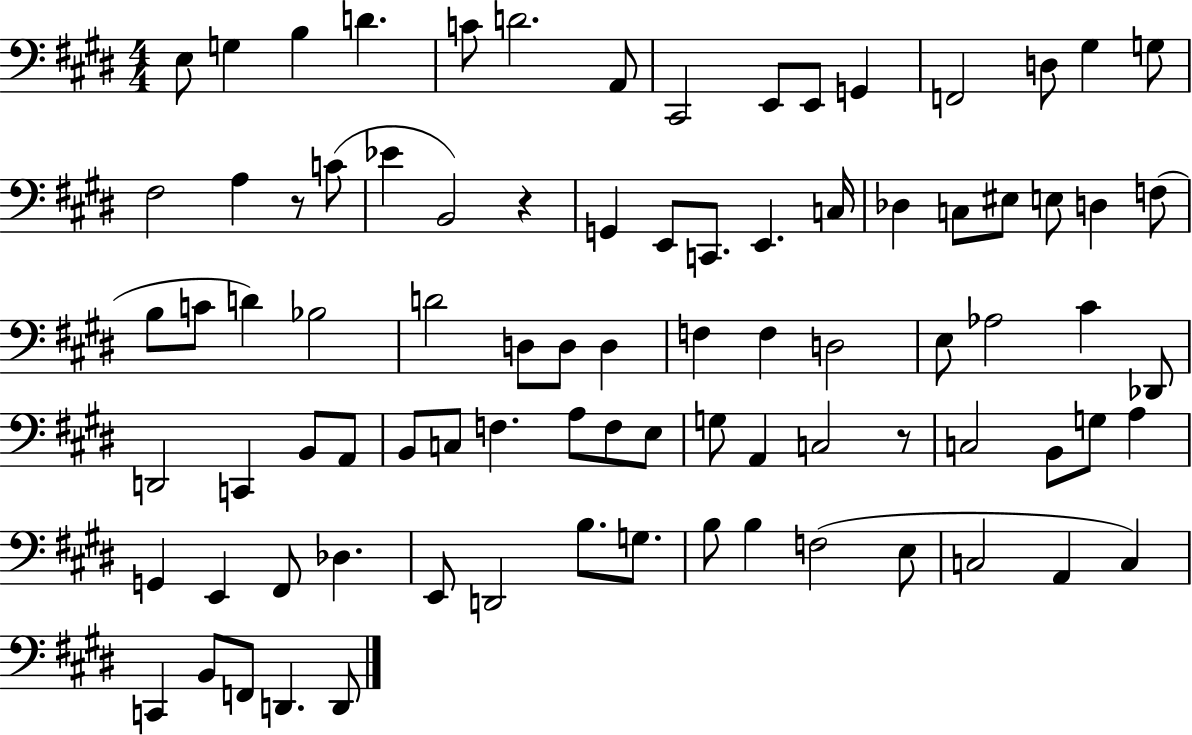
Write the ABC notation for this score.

X:1
T:
M:4/4
L:1/8
K:E clef=bass
E, =G,2 B,2 =D3 | =C =D6 A,, | C,,4 E,, E,, =G,,2 | =F,,4 =D, G,2 =G, |
F,4 A,2 z (=C | _E2 B,,4) z2 | =G,,2 E,, =C,,3/2 E,,3 =C,/2 | _D,2 =C, ^E, =E, =D,2 (=F, |
B, =C =D2) _B,4 | =D4 =D, =D, =D,2 | =F,2 =F,2 =D,4 | E, _A,4 C2 _D,, |
=D,,4 =C,,2 B,, A,, | B,, =C, =F,3 A, =F, E, | =G, A,,2 =C,4 z | =C,4 B,, =G, A,2 |
=G,,2 E,,2 F,, _D,3 | E,, =D,,4 B,3/2 =G,3/2 | B, B,2 (=F,4 E, | =C,4 A,,2 =C,2) |
=C,,2 B,, =F,, =D,,3 =D,, |]